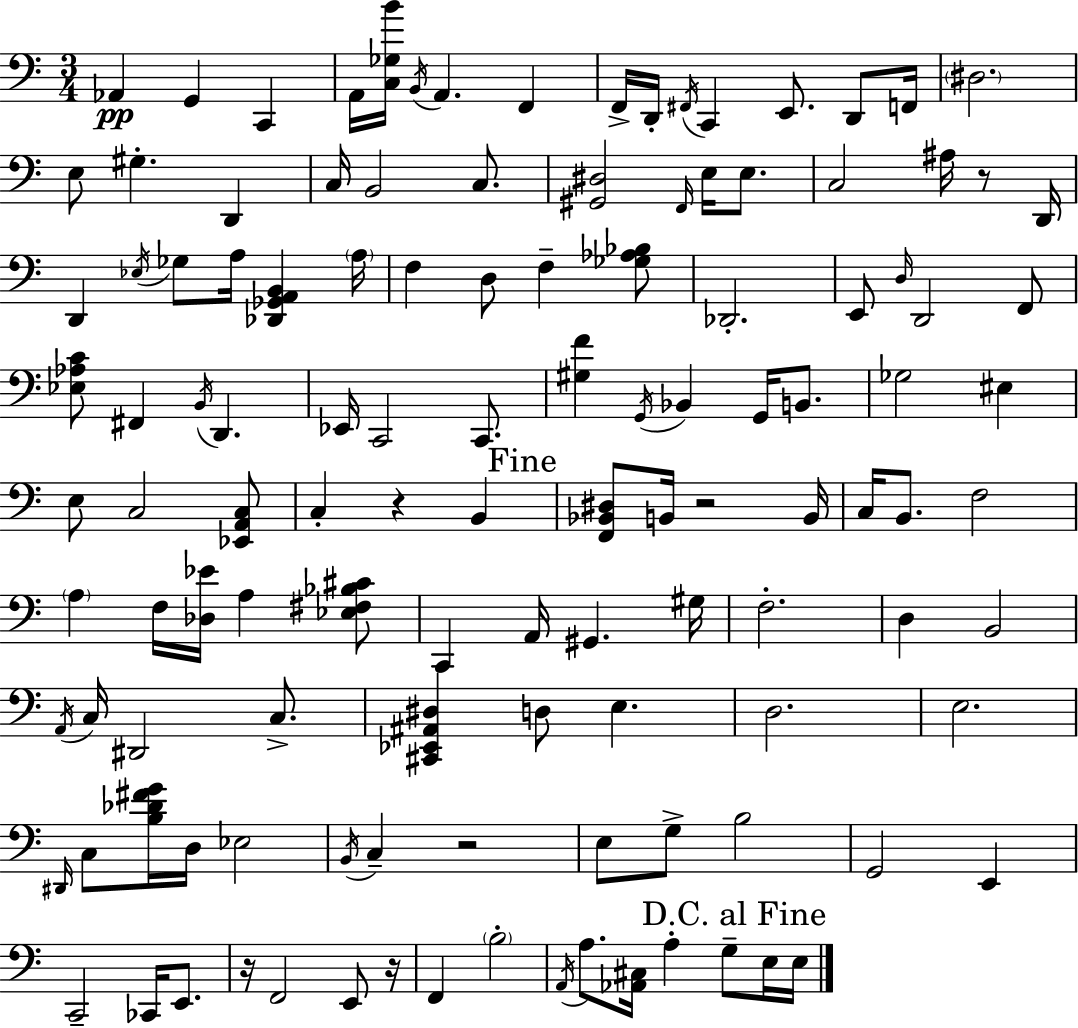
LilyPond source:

{
  \clef bass
  \numericTimeSignature
  \time 3/4
  \key a \minor
  aes,4\pp g,4 c,4 | a,16 <c ges b'>16 \acciaccatura { b,16 } a,4. f,4 | f,16-> d,16-. \acciaccatura { fis,16 } c,4 e,8. d,8 f,16 | \parenthesize dis2. | \break e8 gis4.-. d,4 | c16 b,2 c8. | <gis, dis>2 \grace { f,16 } e16 e8. | c2 ais16 r8 d,16 | \break d,4 \acciaccatura { ees16 } ges8 a16 <des, ges, a, b,>4 \parenthesize a16 | f4 d8 f4-- <ges aes bes>8 | des,2.-. | e,8 \grace { d16 } d,2 f,8 | \break <ees aes c'>8 fis,4 \acciaccatura { b,16 } d,4. | ees,16 c,2 c,8. | <gis f'>4 \acciaccatura { g,16 } bes,4 g,16 b,8. | ges2 eis4 | \break e8 c2 <ees, a, c>8 | c4-. r4 b,4 | \once \override Score.RehearsalMark.break-visibility = #begin-of-line-invisible \once \override Score.RehearsalMark.self-alignment-X = #RIGHT \mark "Fine" <f, bes, dis>8 b,16 r2 b,16 | c16 b,8. f2 | \break \parenthesize a4 f16 <des ees'>16 a4 <ees fis bes cis'>8 | c,4 a,16 gis,4. gis16 | f2.-. | d4 b,2 | \break \acciaccatura { a,16 } c16 dis,2 c8.-> | <cis, ees, ais, dis>4 d8 e4. | d2. | e2. | \break \grace { dis,16 } c8 <b des' fis' g'>16 d16 ees2 | \acciaccatura { b,16 } c4-- r2 | e8 g8-> b2 | g,2 e,4 | \break c,2-- ces,16 e,8. | r16 f,2 e,8 r16 | f,4 \parenthesize b2-. | \acciaccatura { a,16 } a8. <aes, cis>16 a4-. g8-- e16 e16 | \break \once \override Score.RehearsalMark.break-visibility = #begin-of-line-invisible \once \override Score.RehearsalMark.self-alignment-X = #RIGHT \mark "D.C. al Fine" \bar "|."
}